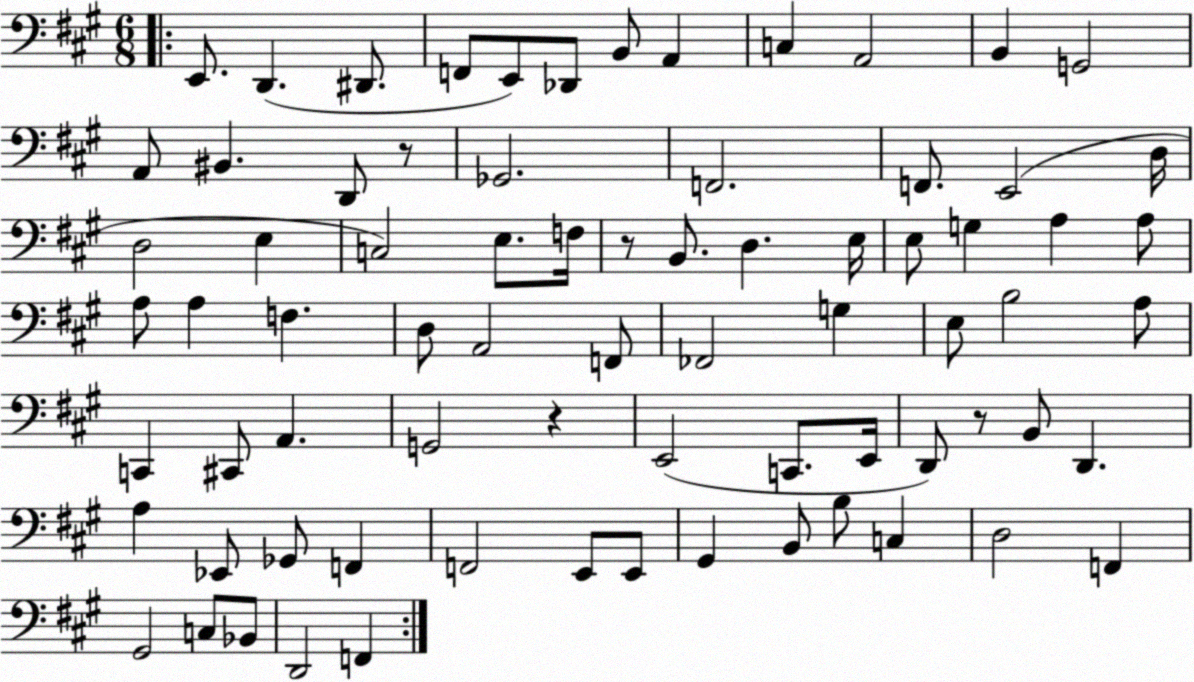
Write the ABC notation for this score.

X:1
T:
M:6/8
L:1/8
K:A clef=bass
|: E,,3/2 (D,,3 ^D,,3/2 | =F,, E,,) _D,, B,, A,,2 | =C,2 A,,4 | B,,2 =G,,4 |
A,, ^B,,3 D,, z | _G,,6 | =F,,6 | =F,,3/2 (E,,4 D,/2 |
D,4 E,2 | =C,4) E,3/2 =F,/2 | z B,,3/2 D,3 E,/2 | E, =G,2 A,2 A, |
A, A,2 =F,3 | D, A,,4 =F,, | _F,,4 =G,2 | E, B,4 A, |
=C,,2 ^C,, A,,3 | =G,,4 z2 | (E,,4 =C,,3/2 E,,/2 | D,,) z B,, D,,3 |
A,2 _E,, _G,, =F,,2 | =F,,4 E,, E,, | G,,2 B,, B, =C,2 | D,4 =F,,2 |
G,,4 =C, _B,, | D,,4 =F,,2 :|